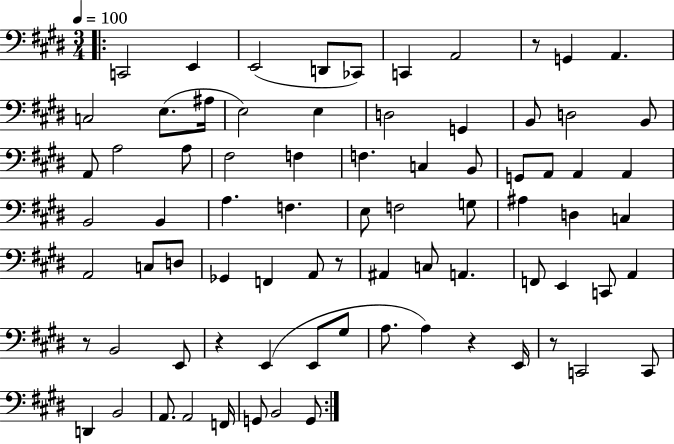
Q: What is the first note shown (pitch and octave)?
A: C2